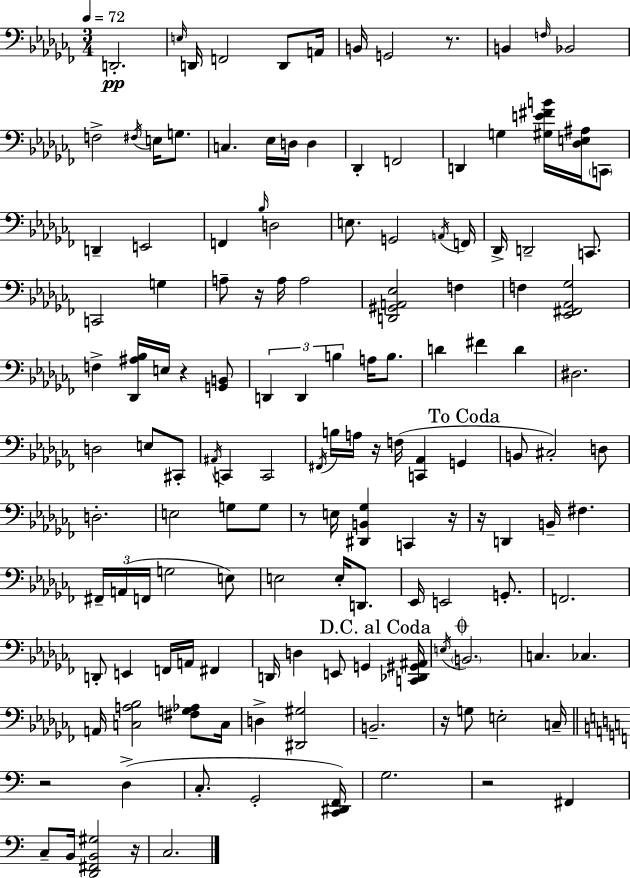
{
  \clef bass
  \numericTimeSignature
  \time 3/4
  \key aes \minor
  \tempo 4 = 72
  d,2.-.\pp | \grace { e16 } d,16 f,2 d,8 a,16 | b,16 g,2 r8. | b,4 \grace { f16 } bes,2 | \break f2-> \acciaccatura { fis16 } e16 g8. | c4. ees16 d16 d4 | des,4-. f,2 | d,4 g4 <gis e' fis' b'>16 <des e ais>16 \parenthesize c,8 | \break d,4-- e,2 | f,4 \grace { bes16 } d2 | e8. g,2 \acciaccatura { a,16 } f,16 | des,16-> d,2-- c,8. | \break c,2 g4 | a8-- r16 a16 a2 | <d, gis, a, ees>2 f4 | f4 <ees, fis, aes, ges>2 | \break f4-> <des, ais bes>16 e16 r4 <g, b,>8 | \tuplet 3/2 { d,4 d,4 b4 } a16 b8. | d'4 fis'4 d'4 | dis2. | \break d2 e8 cis,8-. | \acciaccatura { ais,16 } c,4 c,2 | \acciaccatura { fis,16 } b16 a16 r16 f16( <c, aes,>4 g,4 | \once \override Score.RehearsalMark.break-visibility = #begin-of-line-invisible \once \override Score.RehearsalMark.self-alignment-X = #RIGHT \mark "To Coda" b,8 cis2-.) d8 | \break d2.-. | e2 g8 g8 | r8 e16 <dis, b, ges>4 c,4 r16 | r16 d,4 b,16-- fis4. | \break \tuplet 3/2 { fis,16-- a,16( f,16 } g2 e8) | e2 e16-. d,8. | ees,16 e,2 g,8.-. | f,2. | \break d,8-. e,4 f,16 a,16 fis,4 | d,16 d4 e,8 g,4 <c, des, gis, ais,>16 | \once \override Score.RehearsalMark.break-visibility = #begin-of-line-invisible \once \override Score.RehearsalMark.self-alignment-X = #RIGHT \mark "D.C. al Coda" \acciaccatura { e16 } <>^\markup { \musicglyph "scripts.coda" } \parenthesize b,2. | c4. ces4. | \break a,16 <c a bes>2 <fis g aes>8 c16 | d4-> <dis, gis>2 | b,2.-- | r16 g8 e2-. c16-- | \break \bar "||" \break \key c \major r2 d4->( | c8.-. g,2-. <c, dis, f,>16) | g2. | r2 fis,4 | \break c8-- b,16 <d, fis, b, gis>2 r16 | c2. | \bar "|."
}